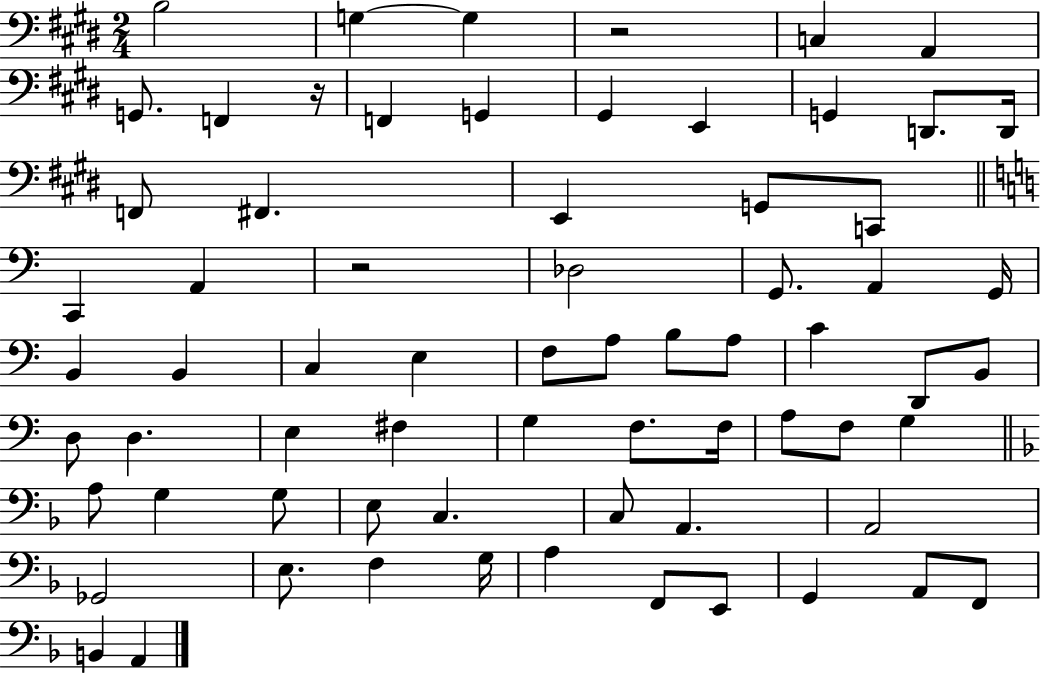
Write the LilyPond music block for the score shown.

{
  \clef bass
  \numericTimeSignature
  \time 2/4
  \key e \major
  b2 | g4~ g4 | r2 | c4 a,4 | \break g,8. f,4 r16 | f,4 g,4 | gis,4 e,4 | g,4 d,8. d,16 | \break f,8 fis,4. | e,4 g,8 c,8 | \bar "||" \break \key a \minor c,4 a,4 | r2 | des2 | g,8. a,4 g,16 | \break b,4 b,4 | c4 e4 | f8 a8 b8 a8 | c'4 d,8 b,8 | \break d8 d4. | e4 fis4 | g4 f8. f16 | a8 f8 g4 | \break \bar "||" \break \key f \major a8 g4 g8 | e8 c4. | c8 a,4. | a,2 | \break ges,2 | e8. f4 g16 | a4 f,8 e,8 | g,4 a,8 f,8 | \break b,4 a,4 | \bar "|."
}